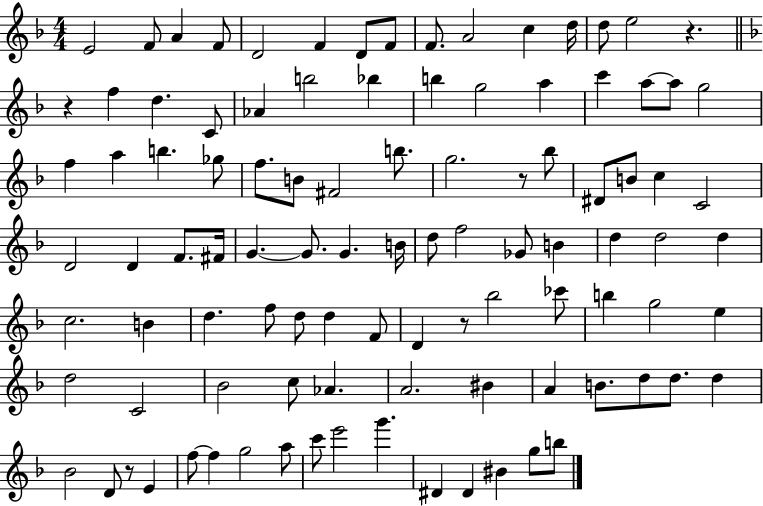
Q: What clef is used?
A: treble